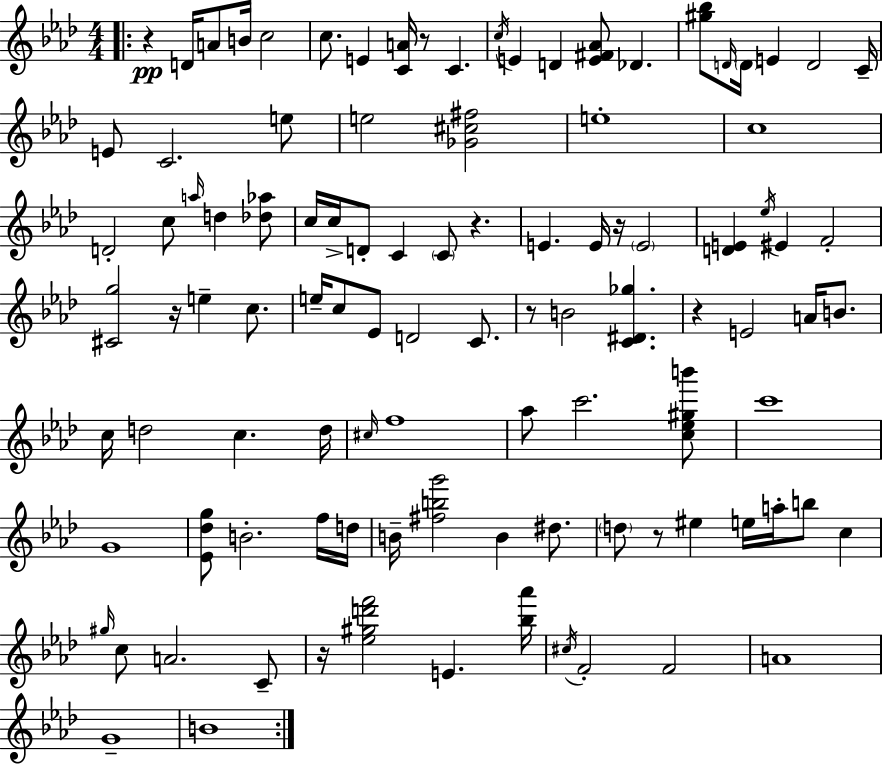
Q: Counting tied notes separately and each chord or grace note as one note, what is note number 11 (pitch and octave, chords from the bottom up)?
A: D4